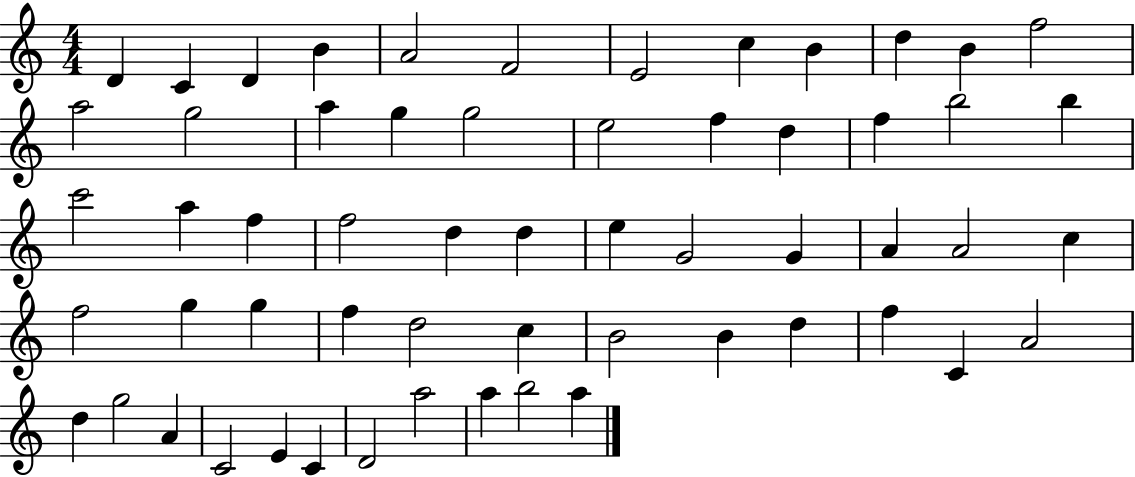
{
  \clef treble
  \numericTimeSignature
  \time 4/4
  \key c \major
  d'4 c'4 d'4 b'4 | a'2 f'2 | e'2 c''4 b'4 | d''4 b'4 f''2 | \break a''2 g''2 | a''4 g''4 g''2 | e''2 f''4 d''4 | f''4 b''2 b''4 | \break c'''2 a''4 f''4 | f''2 d''4 d''4 | e''4 g'2 g'4 | a'4 a'2 c''4 | \break f''2 g''4 g''4 | f''4 d''2 c''4 | b'2 b'4 d''4 | f''4 c'4 a'2 | \break d''4 g''2 a'4 | c'2 e'4 c'4 | d'2 a''2 | a''4 b''2 a''4 | \break \bar "|."
}